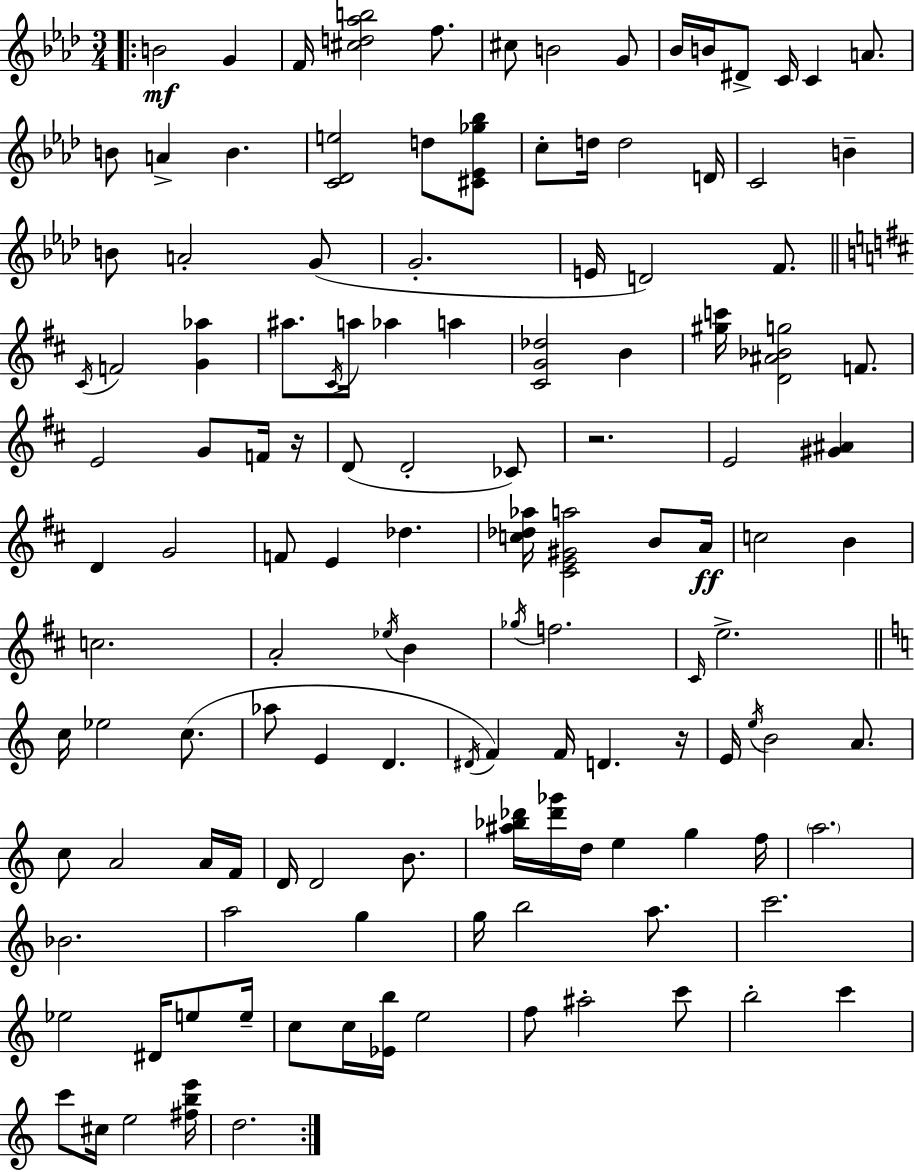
{
  \clef treble
  \numericTimeSignature
  \time 3/4
  \key f \minor
  \repeat volta 2 { \bar ".|:" b'2\mf g'4 | f'16 <cis'' d'' aes'' b''>2 f''8. | cis''8 b'2 g'8 | bes'16 b'16 dis'8-> c'16 c'4 a'8. | \break b'8 a'4-> b'4. | <c' des' e''>2 d''8 <cis' ees' ges'' bes''>8 | c''8-. d''16 d''2 d'16 | c'2 b'4-- | \break b'8 a'2-. g'8( | g'2.-. | e'16 d'2) f'8. | \bar "||" \break \key d \major \acciaccatura { cis'16 } f'2 <g' aes''>4 | ais''8. \acciaccatura { cis'16 } a''16 aes''4 a''4 | <cis' g' des''>2 b'4 | <gis'' c'''>16 <d' ais' bes' g''>2 f'8. | \break e'2 g'8 f'16 r16 | d'8( d'2-. ces'8) | r2. | e'2 <gis' ais'>4 | \break d'4 g'2 | f'8 e'4 des''4. | <c'' des'' aes''>16 <cis' e' gis' a''>2 b'8 a'16\ff | c''2 b'4 | \break c''2. | a'2-. \acciaccatura { ees''16 } b'4 | \acciaccatura { ges''16 } f''2. | \grace { cis'16 } e''2.-> | \break \bar "||" \break \key c \major c''16 ees''2 c''8.( | aes''8 e'4 d'4. | \acciaccatura { dis'16 } f'4) f'16 d'4. r16 | e'16 \acciaccatura { e''16 } b'2 a'8. | \break c''8 a'2 a'16 f'16 | d'16 d'2 b'8. | <ais'' bes'' des'''>16 <des''' ges'''>16 d''16 e''4 g''4 f''16 | \parenthesize a''2. | \break bes'2. | a''2 g''4 | g''16 b''2 a''8. | c'''2. | \break ees''2 dis'16 e''8 e''16-- | c''8 c''16 <ees' b''>16 e''2 | f''8 ais''2-. c'''8 | b''2-. c'''4 | \break c'''8 cis''16 e''2 <fis'' b'' e'''>16 | d''2. | }
}